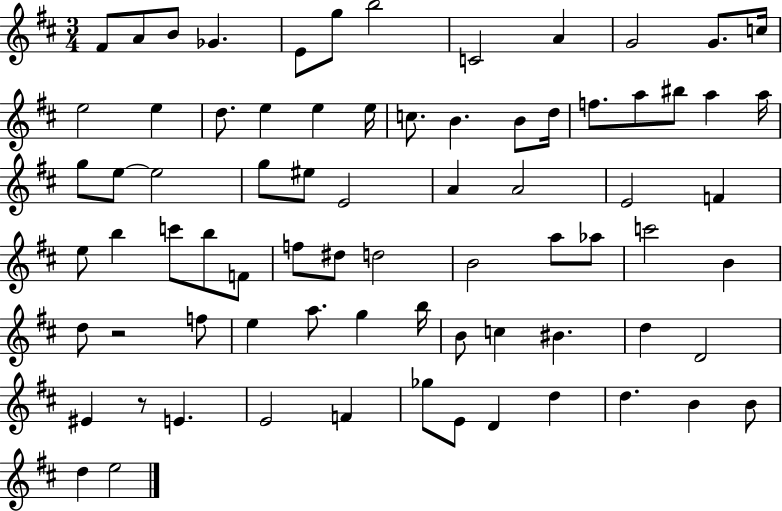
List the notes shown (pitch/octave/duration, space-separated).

F#4/e A4/e B4/e Gb4/q. E4/e G5/e B5/h C4/h A4/q G4/h G4/e. C5/s E5/h E5/q D5/e. E5/q E5/q E5/s C5/e. B4/q. B4/e D5/s F5/e. A5/e B#5/e A5/q A5/s G5/e E5/e E5/h G5/e E#5/e E4/h A4/q A4/h E4/h F4/q E5/e B5/q C6/e B5/e F4/e F5/e D#5/e D5/h B4/h A5/e Ab5/e C6/h B4/q D5/e R/h F5/e E5/q A5/e. G5/q B5/s B4/e C5/q B#4/q. D5/q D4/h E#4/q R/e E4/q. E4/h F4/q Gb5/e E4/e D4/q D5/q D5/q. B4/q B4/e D5/q E5/h